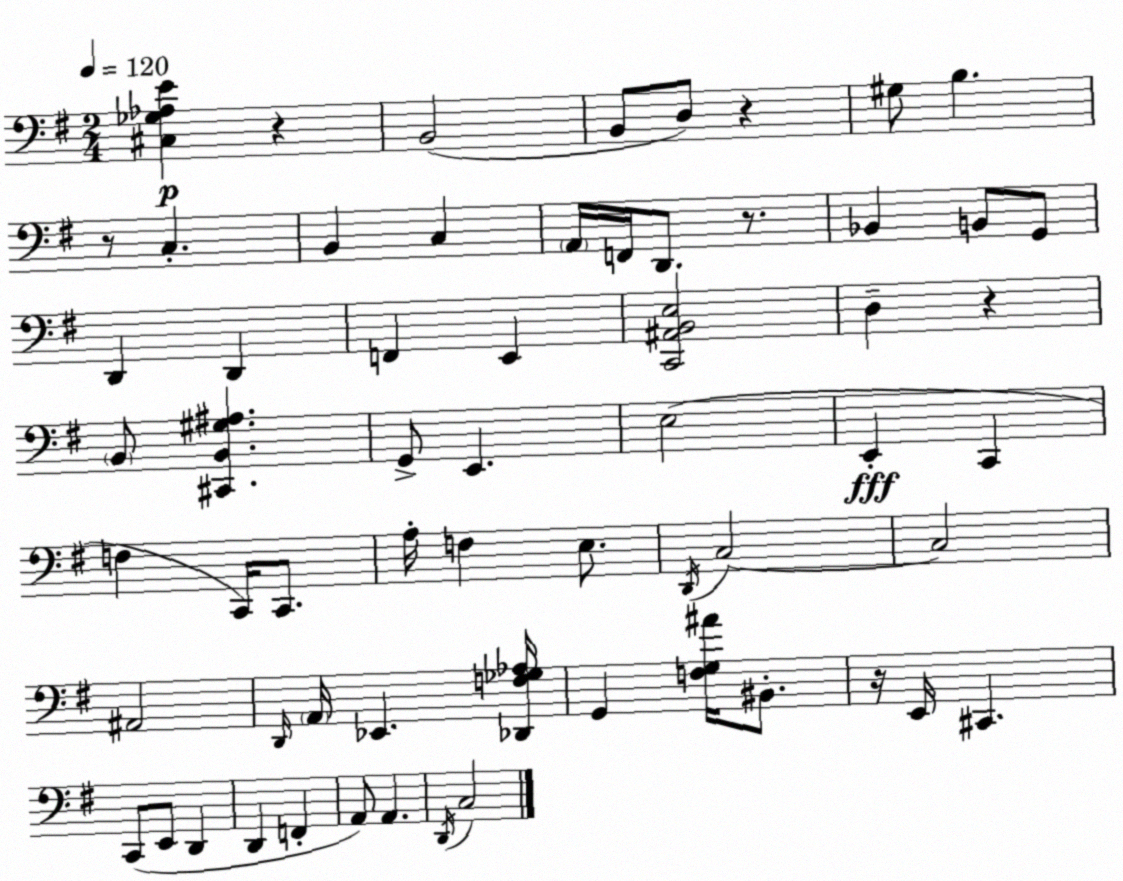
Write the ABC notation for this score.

X:1
T:
M:2/4
L:1/8
Q:1/4=120
K:G clef=bass
!p![^C,_G,_A,E]2 z2 | (B,,4 | B,, D,) z2 | ^G, B,3 |
z .C,3 | B,,2 C,2 | A,,/2 =F,,/2 D,,3/2 z3/2 | _B,,2 =B,, G,, |
D,,2 D,,2 | =F,,2 E,,2 | [C,,^A,,B,,E,]4 | !tenuto!D,2 z2 |
B,, [^C,,B,,^G,^A,]3 | !accent!G,, E,,3 | (E,4 | !fff!.E,,2 C,,2 |
=F,2 C,,/2) C,,3/2 | .A,/2 =F,2 E,3/2 | {/D,,/2} C,4- | C,4 |
^A,,4 | {D,,/2} A,,/2 _E,,3 [_D,,=F,_G,_A,]/2 | G,,2 [=F,G,^A]/2 .^B,,3/2 | z/2 E,,/2 ^C,,3 |
(C,, E,, D,,2 | D,,2 .=F,,2 | A,,) A,,3 | {/D,,/2} C,4 |]